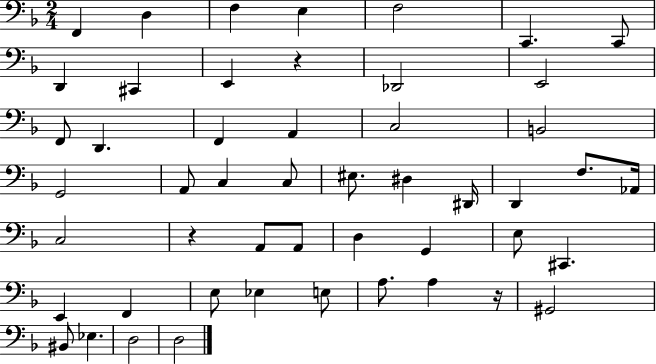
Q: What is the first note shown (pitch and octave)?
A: F2